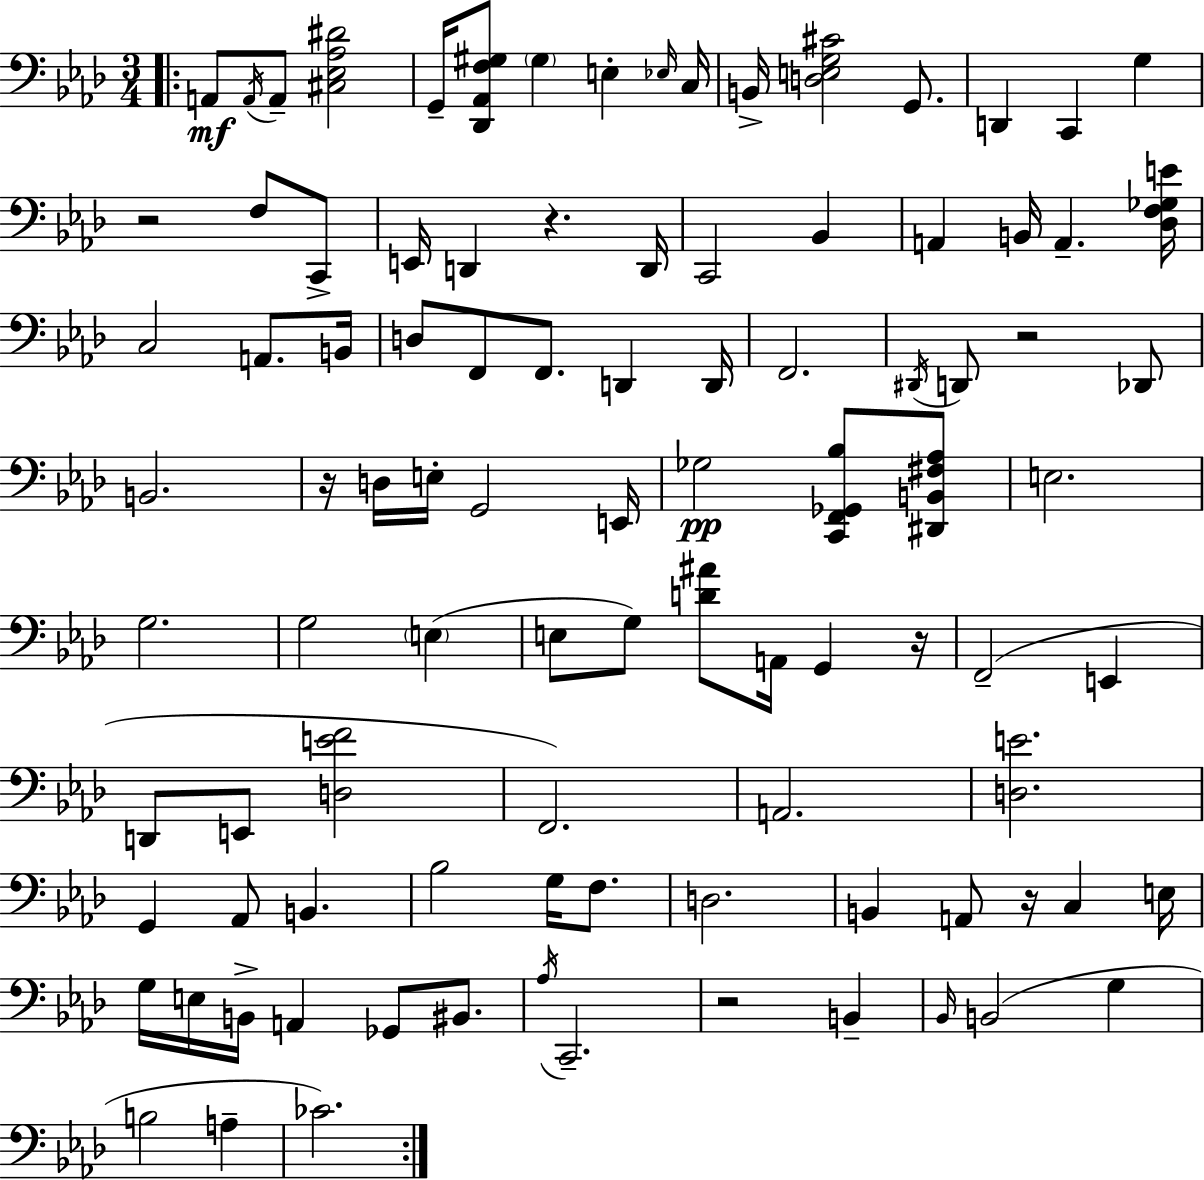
{
  \clef bass
  \numericTimeSignature
  \time 3/4
  \key aes \major
  \repeat volta 2 { \bar ".|:" a,8\mf \acciaccatura { a,16 } a,8-- <cis ees aes dis'>2 | g,16-- <des, aes, f gis>8 \parenthesize gis4 e4-. \grace { ees16 } c16 | b,16-> <d e g cis'>2 g,8. | d,4 c,4 g4 | \break r2 f8 c,8-> | e,16 d,4 r4. d,16 | c,2 bes,4 | a,4 b,16 a,4.-- <des f ges e'>16 | \break c2 a,8. b,16 | d8 f,8 f,8. d,4 d,16 | f,2. | \acciaccatura { dis,16 } d,8 r2 des,8 | \break b,2. | r16 d16 e16-. g,2 e,16 | ges2\pp <c, f, ges, bes>8 <dis, b, fis aes>8 | e2. | \break g2. | g2 \parenthesize e4( | e8 g8) <d' ais'>8 a,16 g,4 r16 | f,2--( e,4 | \break d,8 e,8 <d e' f'>2 | f,2.) | a,2. | <d e'>2. | \break g,4 aes,8 b,4. | bes2 g16 f8. | d2. | b,4 a,8 r16 c4 e16 | \break g16 e16 b,16-> a,4 ges,8 bis,8. | \acciaccatura { aes16 } c,2.-- | r2 b,4-- | \grace { bes,16 }( b,2 g4 | \break b2 a4-- | ces'2.) | }
}